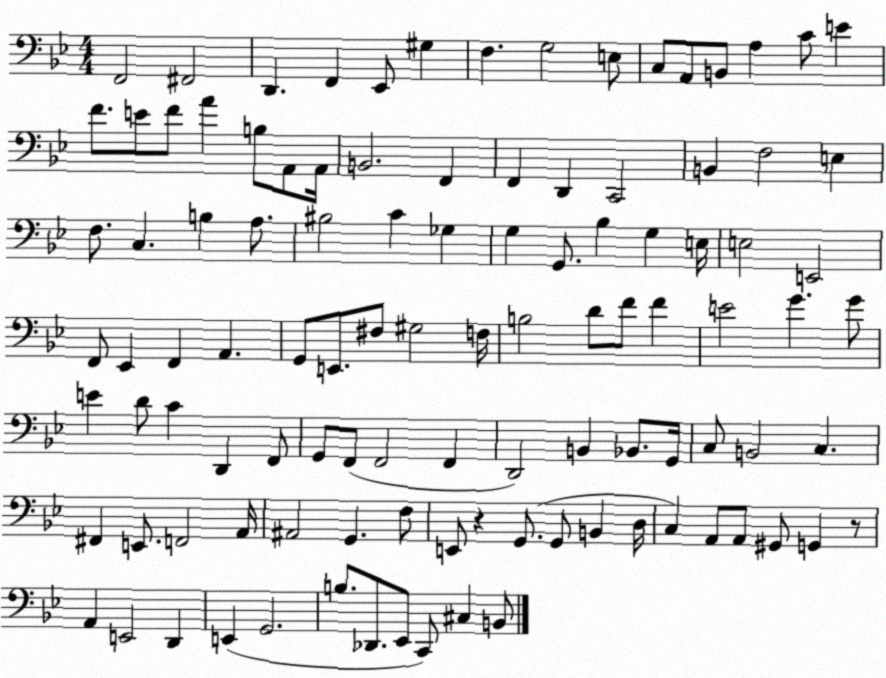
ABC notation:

X:1
T:
M:4/4
L:1/8
K:Bb clef=bass
F,,4 ^F,,4 | D,,3 F,,2 E,, ^G,2 | F,3 G,4 =E, | C, A,, =B,, A,2 C =E2 |
F3/2 =E F A2 =B, A,, A,,/2 | =B,,6 F,,2 | F,,2 D,,2 C,,4 | =B,,2 F,4 =E,2 |
F,3/2 C,3 =B,2 A,3/2 | ^B,4 C2 _G,2 | G,2 G,,3/2 B,2 G,2 =E,/2 | =E,4 =E,,4 |
F,, E,,2 F,,2 A,,3 | G,, =E,,3/2 ^F, ^G,4 =F,/2 | =B,4 D F F2 | =E4 G3 G |
=E2 D C2 D,,2 F,, | G,, (F,, F,,4 F,,2 | D,,4) =B,,2 _B,,3/2 G,,/2 | C, =B,,4 C,3 |
^F,,2 =E,,3/2 =F,,4 A,,/2 | ^A,,4 G,,3 F, | =E,, z2 (G,,3/2 G,, =B,,2 D,/2 | C,2) A,, A,, ^G,, =G,,2 z |
A,,2 =E,,4 D,,2 | (=E,,2 G,,6 | =B,3/2 _D,,3/2 E,, C,,) ^C,2 =B,, |]